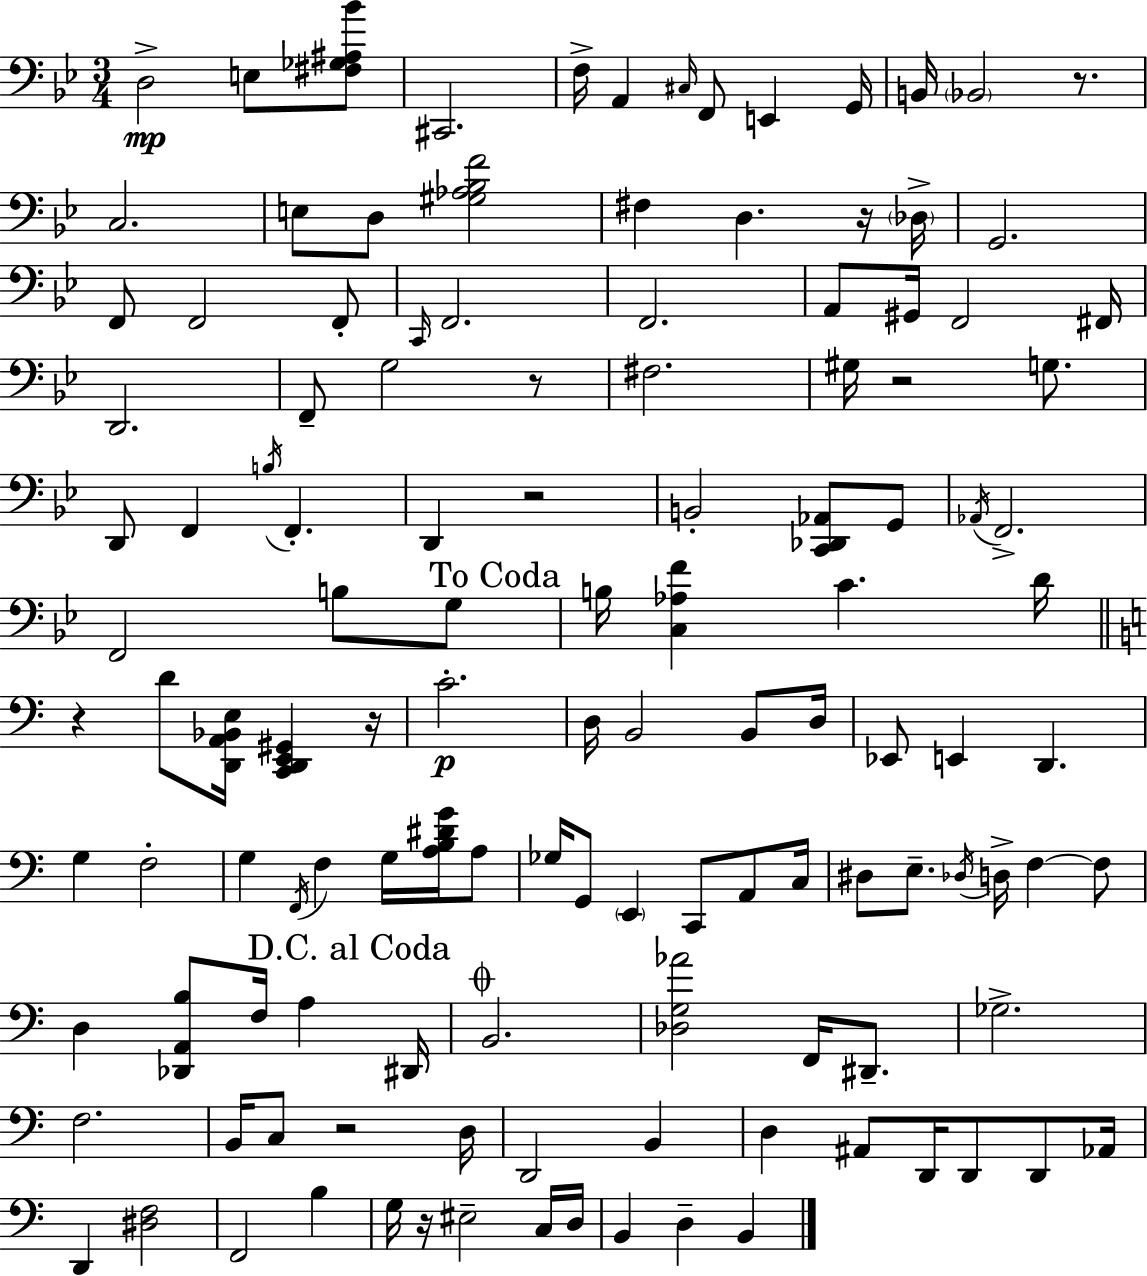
X:1
T:
M:3/4
L:1/8
K:Gm clef=bass
!mp!!accent!D,4 =E, [^F,_G,^A,B] | ^C,,6 | !accent!F,/2 A,,2 {^C,/2} F,, =E,,2 G,,/2 | =B,,/2 _B,,4 z3/2 |
C,6 | =E, D, [^G,_A,B,F]4 | ^F,2 D,3 z/2 !accent!_D,/2 | G,,6 |
F,, F,,4 .F,, | {C,,/2} F,,6 | F,,6 | A,, ^G,,/2 F,,4 ^F,,/2 |
D,,6 | !tenuto!F,, G,4 z | ^F,6 | ^G,/2 z4 =G,3/2 |
D,, F,,2 {/=B,/2} .F,,3 | D,,2 z4 | .=B,,4 [C,,_D,,_A,,] G,, | {/_A,,/2} !accent!F,,6 |
F,,4 =B, G, "^To Coda"| =B,/2 [C,_A,F]2 C3 D/2 ||
K:C clef=bass
z2 D [D,,A,,_B,,E,]/2 [C,,D,,E,,^G,,]2 z/2 | !p!.C6 | D,/2 B,,4 B,, D,/2 | _E,, =E,,2 D,,3 |
G,2 .F,4 | G,2 {/F,,/2} F,2 G,/2 [A,B,^DG]/2 A, | _G,/2 =G,, E,,2 C,, A,, C,/2 | ^D, !tenuto!E,3/2 {/_D,/2} !accent!=D,/2 F,2- F, |
D,2 [_D,,A,,B,] F,/2 A,2 ^D,,/2 "^D.C. al Coda"| !coda!B,,6 | [_D,G,_A]4 F,,/2 !tenuto!^D,,3/2 | !accent!_G,6 |
F,6 | B,,/2 C, z4 D,/2 | D,,4 B,,2 | D,2 ^A,, D,,/2 D,, D,, _A,,/2 |
D,,2 [^D,F,]4 | F,,4 B,2 | G,/2 z/2 !tenuto!^E,4 C,/2 D,/2 | B,,2 !tenuto!D,2 B,,2 |]